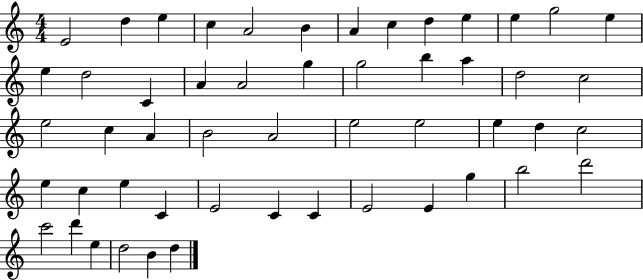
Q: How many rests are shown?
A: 0